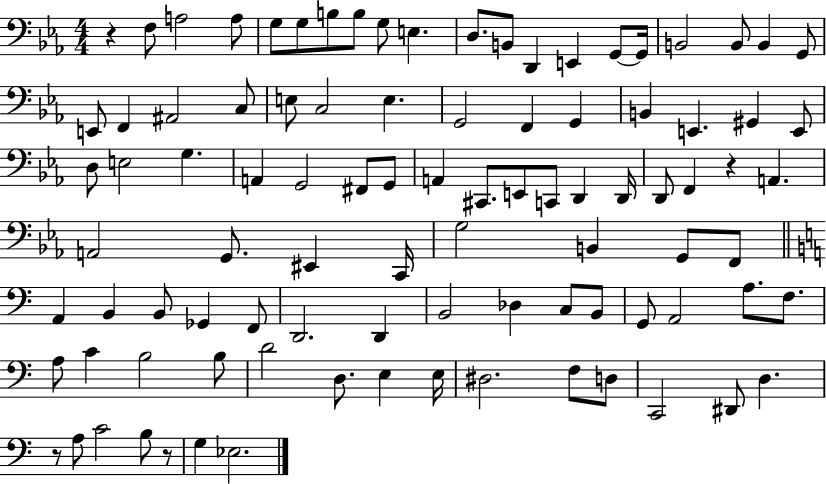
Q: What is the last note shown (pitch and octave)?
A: Eb3